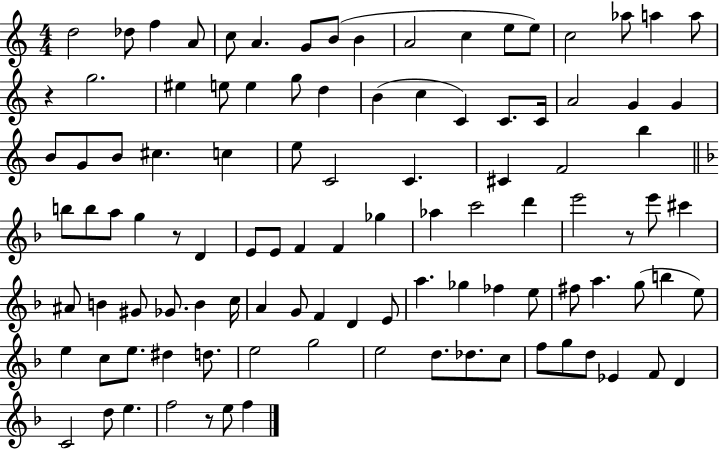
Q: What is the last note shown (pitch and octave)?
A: F5